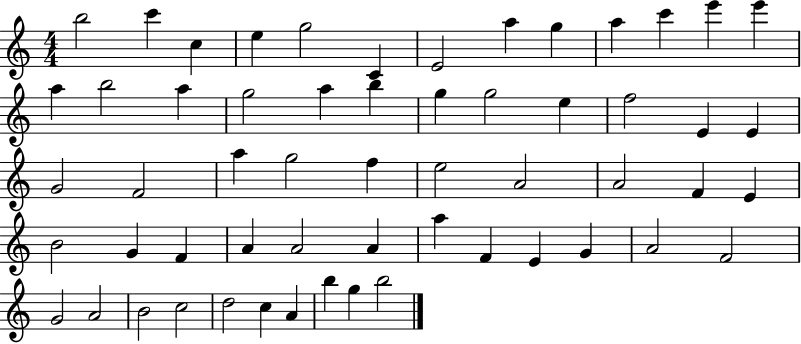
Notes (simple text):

B5/h C6/q C5/q E5/q G5/h C4/q E4/h A5/q G5/q A5/q C6/q E6/q E6/q A5/q B5/h A5/q G5/h A5/q B5/q G5/q G5/h E5/q F5/h E4/q E4/q G4/h F4/h A5/q G5/h F5/q E5/h A4/h A4/h F4/q E4/q B4/h G4/q F4/q A4/q A4/h A4/q A5/q F4/q E4/q G4/q A4/h F4/h G4/h A4/h B4/h C5/h D5/h C5/q A4/q B5/q G5/q B5/h